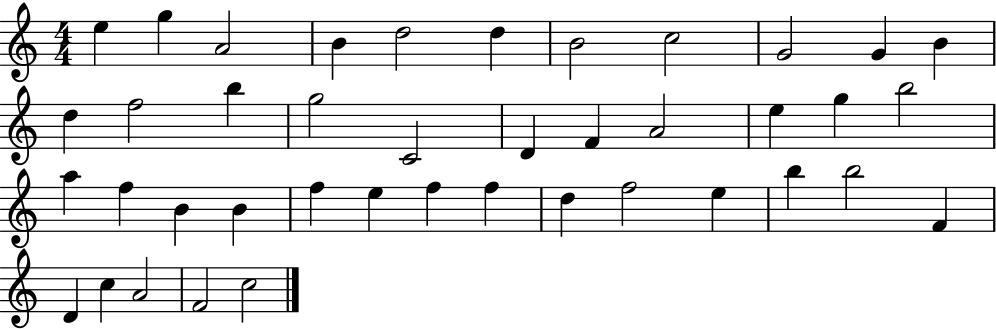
E5/q G5/q A4/h B4/q D5/h D5/q B4/h C5/h G4/h G4/q B4/q D5/q F5/h B5/q G5/h C4/h D4/q F4/q A4/h E5/q G5/q B5/h A5/q F5/q B4/q B4/q F5/q E5/q F5/q F5/q D5/q F5/h E5/q B5/q B5/h F4/q D4/q C5/q A4/h F4/h C5/h